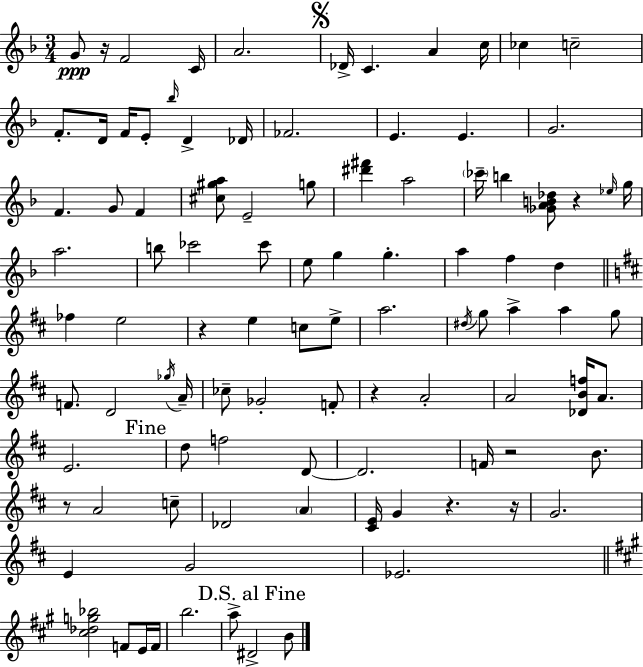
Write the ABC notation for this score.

X:1
T:
M:3/4
L:1/8
K:Dm
!ppp!G z/2 F4 C/2 | A6 !segno!| !accent!_D/2 C3 A2 c/2 | _c2 !tenuto!=c4 |
.F3/2 D/2 F/2 .E {b/2} !accent!D2 _D/2 | _F6 | E3 E3 | G6 |
F3 G F2 | [^c^ga] !tenuto!E4 =g | [^d'^f']2 a4 | !tenuto!_c'/2 =b2 [_GA=B_d] z2 {_e/2} =g/2 |
a6 | =b _c'4 _c' | e g2 .g3 | a2 f2 d2 ||
K:Bm
_f2 e4 | z2 e2 =c !accent!e | a6 | {/^d/2} g !accent!a2 a2 g |
=F3/2 D4 {/_g/2} !tenuto!A/2 | !tenuto!_c ._G4 .=F | z2 .A4 | A4 [_DB=f]/2 A3/2 |
E6 "^Fine"| d =f4 D- | D6 | =F/2 z4 B3/2 |
z A4 !tenuto!=c | _D4 A2 | [CE]/2 G2 z3 z/2 | G6 |
E2 G4 | _E6 ||
K:A
[c_d=g_b]4 =F E/2 =F/2 | b6 | !accent!a !accent!^D4 B "^D.S. al Fine"|]